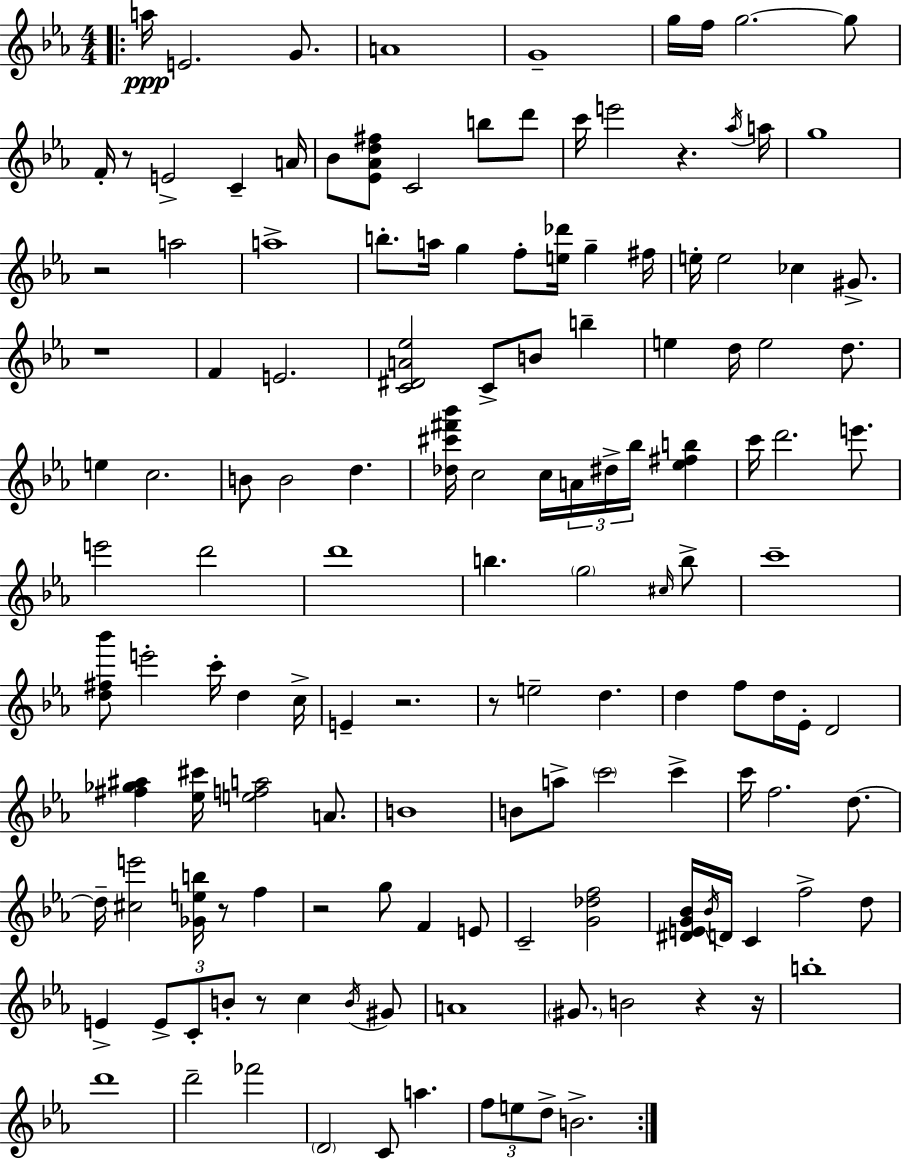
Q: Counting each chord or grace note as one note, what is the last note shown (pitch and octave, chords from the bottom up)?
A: B4